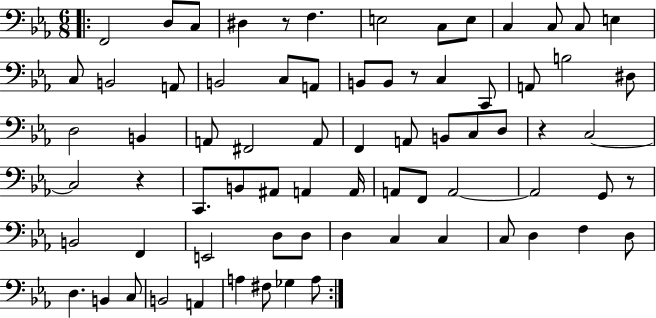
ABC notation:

X:1
T:
M:6/8
L:1/8
K:Eb clef=bass
|: F,,4 D, C, | ^D,2 z F,3 | =E,4 C, =E, | C,2 C, C, =E,2 |
C, =B,,4 =A,, | =B,,4 C, =A,, | =B,, =B,, z C,2 C,, | =A,, =B,4 ^D, |
D,4 =B,,2 | =A,, ^F,,4 =A,, | F,,2 =A,, =B,, C, D, | z2 C,4- |
C,4 z2 | C,,3/2 =B,, ^A,, =A,,2 =A,,/2 | =A,, F,, =A,,4- | =A,,4 G,, z |
=B,,4 F,,2 | =E,,4 D, D, | D,2 C,2 C,2 | C, D,2 F,2 D, |
D,3 =B,,2 C, | =B,,4 =A,,2 | =A,2 ^F, _G,2 =A, :|